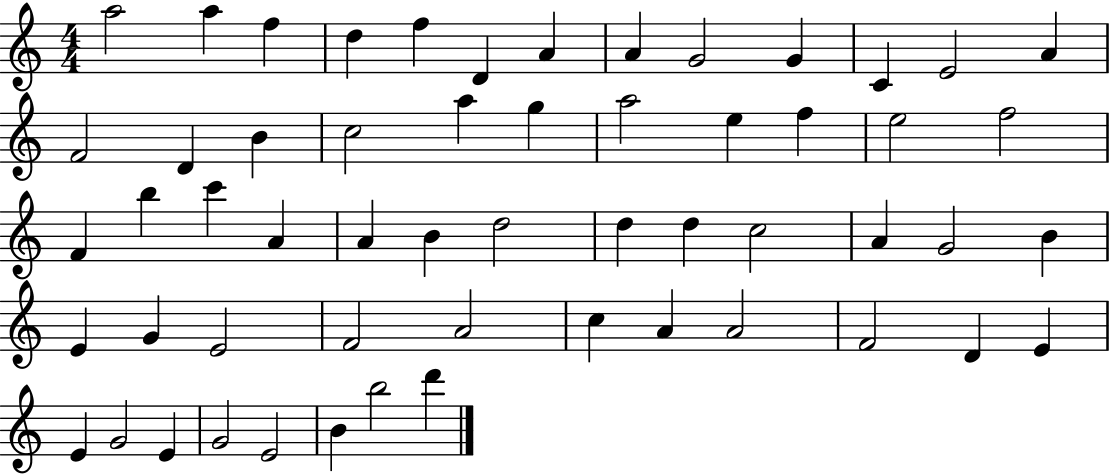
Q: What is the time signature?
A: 4/4